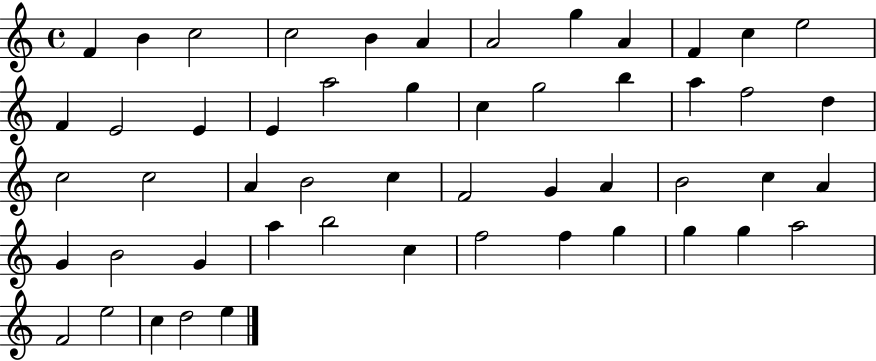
X:1
T:
M:C
L:1/8
K:C
F2 B2 c4 | c4 B2 A2 | A4 g2 A2 | F2 c2 e4 |
F2 E4 E2 | E2 a4 g2 | c2 g4 b2 | a2 f4 d2 |
c4 c4 | A2 B4 c2 | F4 G2 A2 | B4 c2 A2 |
G2 B4 G2 | a2 b4 c2 | f4 f2 g2 | g2 g2 a4 |
F4 e4 | c2 d4 e2 |]